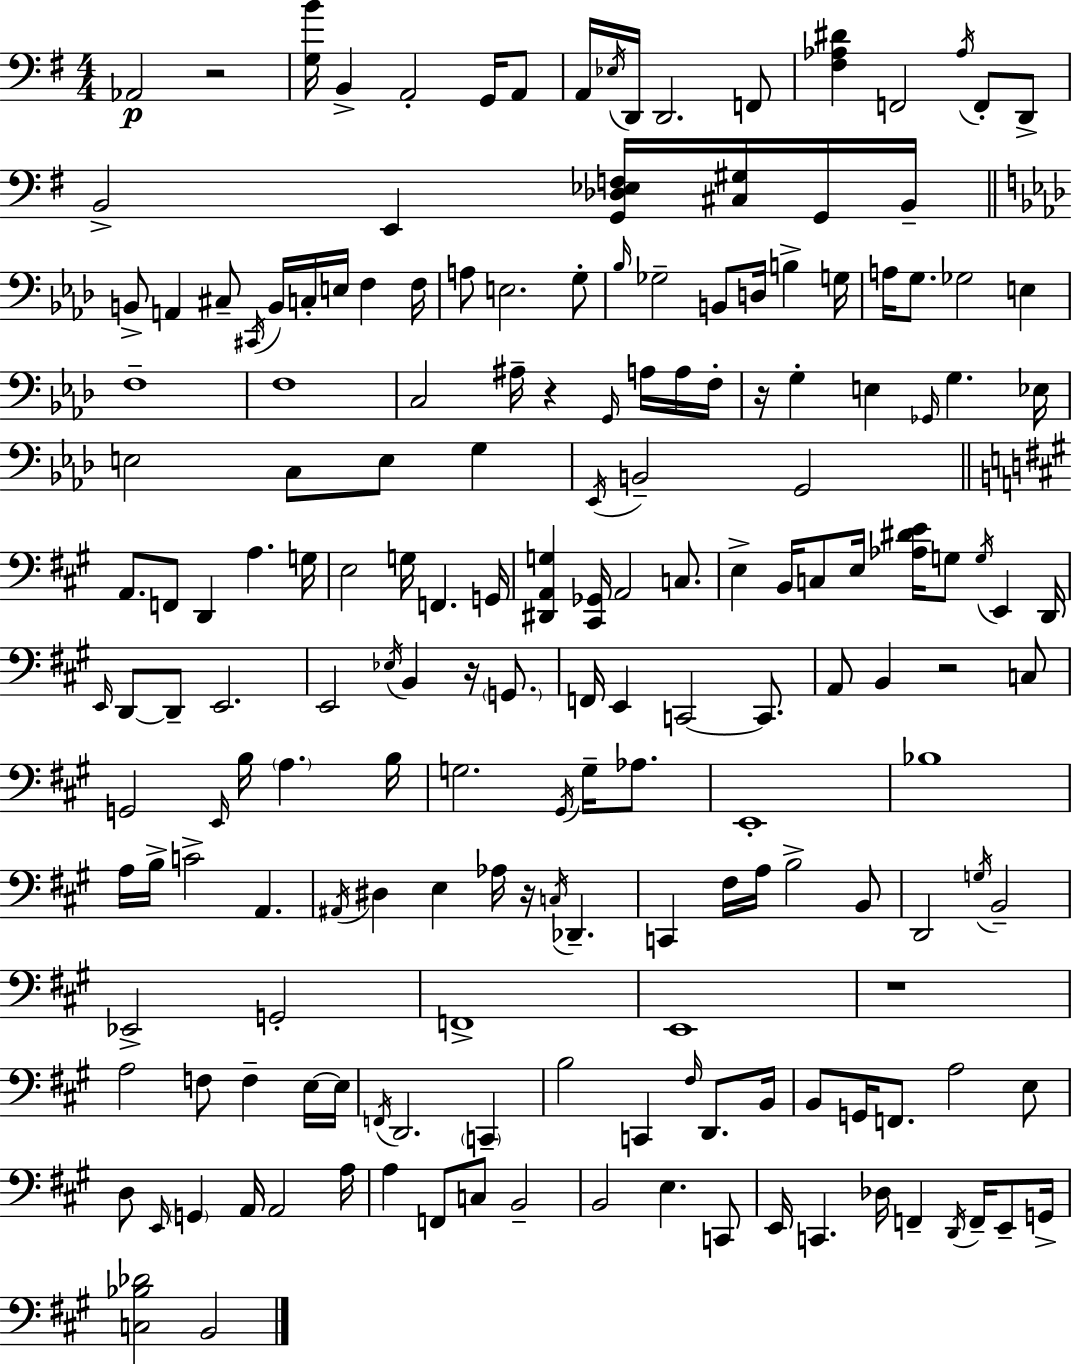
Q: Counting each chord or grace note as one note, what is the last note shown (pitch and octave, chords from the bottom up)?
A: B2